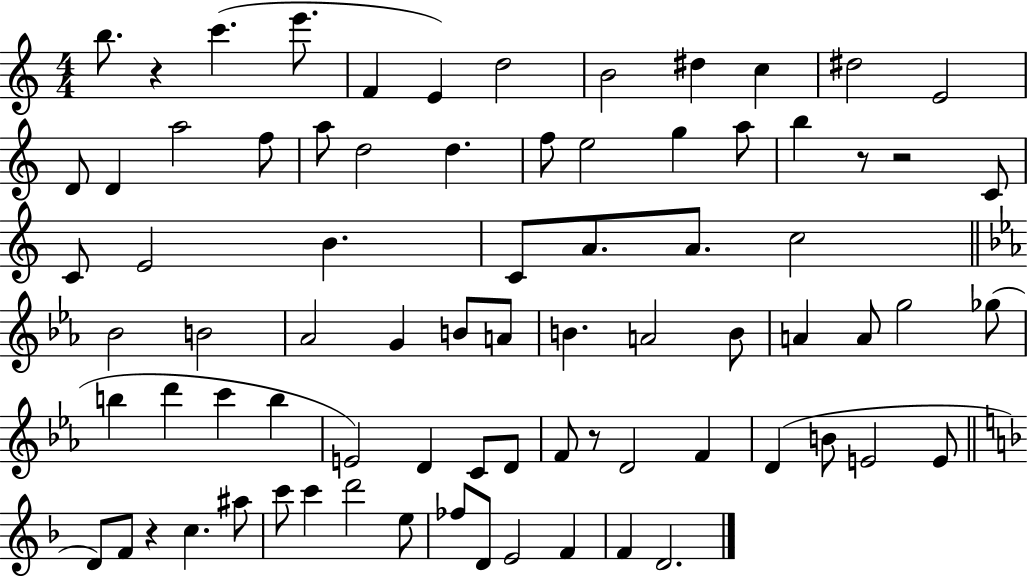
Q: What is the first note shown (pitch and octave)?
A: B5